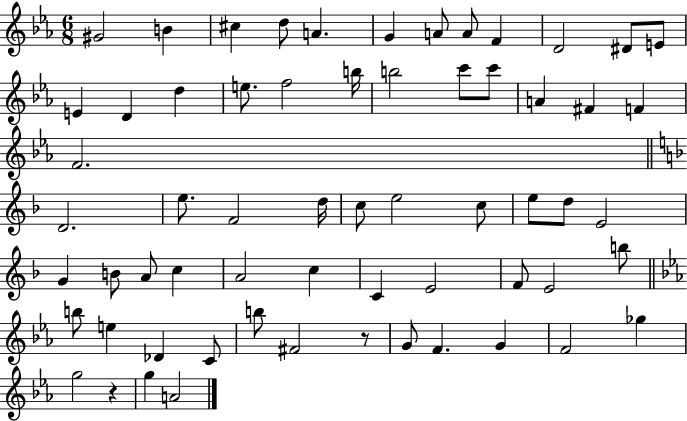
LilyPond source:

{
  \clef treble
  \numericTimeSignature
  \time 6/8
  \key ees \major
  gis'2 b'4 | cis''4 d''8 a'4. | g'4 a'8 a'8 f'4 | d'2 dis'8 e'8 | \break e'4 d'4 d''4 | e''8. f''2 b''16 | b''2 c'''8 c'''8 | a'4 fis'4 f'4 | \break f'2. | \bar "||" \break \key d \minor d'2. | e''8. f'2 d''16 | c''8 e''2 c''8 | e''8 d''8 e'2 | \break g'4 b'8 a'8 c''4 | a'2 c''4 | c'4 e'2 | f'8 e'2 b''8 | \break \bar "||" \break \key ees \major b''8 e''4 des'4 c'8 | b''8 fis'2 r8 | g'8 f'4. g'4 | f'2 ges''4 | \break g''2 r4 | g''4 a'2 | \bar "|."
}